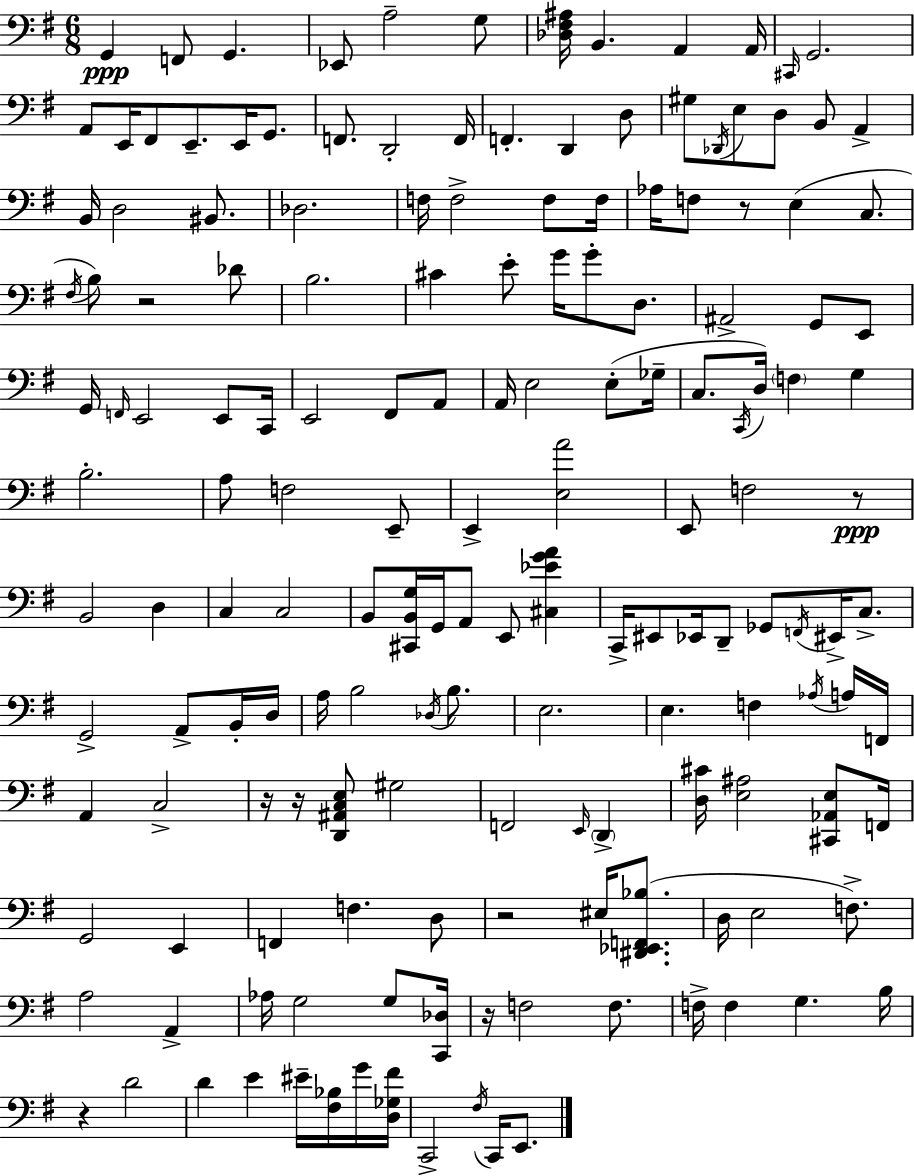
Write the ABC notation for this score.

X:1
T:
M:6/8
L:1/8
K:G clef=bass
!ppp!G,,2 =F,, G,,3 | _E,, !tenuto!A,4 G, | [_D,F,^A,]/2 B,,3 =A,,2 =A,,/2 | {^C,,/2} G,,6 |
A,, E,,/2 F,, !tenuto!E,,3/2 E,,/2 G,,3/2 | =F,,3/2 .D,,4 =F,,/2 | .=F,,3 D,,2 D, | ^G, {/_D,,/2} E, =D, B,, !accent!A,,2 |
B,,/2 D,4 ^B,,3/2 | _D,6 | =F,/2 !accent!=F,4 =F, =F,/2 | _A,/2 =F, z (E,2 C,3/2 |
{/F,/2} B,) z4 _D | B,6 | ^C2 .E G/2 .G D,3/2 | !accent!^A,,4 G,, E,, |
G,,/2 {=F,,/2} E,,4 E,, C,,/2 | E,,4 F,, A,, | A,,/2 E,4 (.E, !tenuto!_G,/2 | C,3/2 {/C,,/2} D,/2) =F,2 G,2 |
.B,6 | A, =F,4 !tenuto!E,, | !accent!E,,2 [E,A]4 | E,, =F,4 !ppp!z |
B,,4 D,2 | C,2 C,4 | B,, [^C,,B,,G,]/2 G,,/2 A,, E,, [^C,_EGA]2 | !accent!C,,/2 ^E,, _E,,/2 !tenuto!D,, _G,, {/=F,,/2} !accent!^E,,/2 !accent!C,3/2 |
!accent!G,,4 !accent!A,, .B,,/2 D,/2 | A,/2 B,4 {/_D,/2} B,3/2 | E,6 | E,3 =F,2 {/_A,/2} =A,/2 =F,,/2 |
A,,2 !accent!C,4 | z/2 z/2 [D,,^A,,C,E,] ^G,4 | =F,,4 {E,,/2} !accent!D,,2 | [D,^C]/2 [E,^A,]4 [^C,,_A,,E,] =F,,/2 |
G,,4 E,,2 | =F,,2 =F,3 D, | z4 ^E,/2 ([^D,,_E,,=F,,_B,]3/2 | D,/2 E,4 !accent!=F,3/2) |
A,4 !accent!A,,2 | _A,/2 G,4 G, [C,,_D,]/2 | z/2 =F,4 =F,3/2 | !accent!=F,/2 =F,2 G,3 B,/2 |
z2 D4 | D2 E2 !tenuto!^E/2 [F,_B,]/2 G/2 [D,_G,F]/2 | !accent!C,,4 {/F,/2} C,,/2 E,,3/2 |]